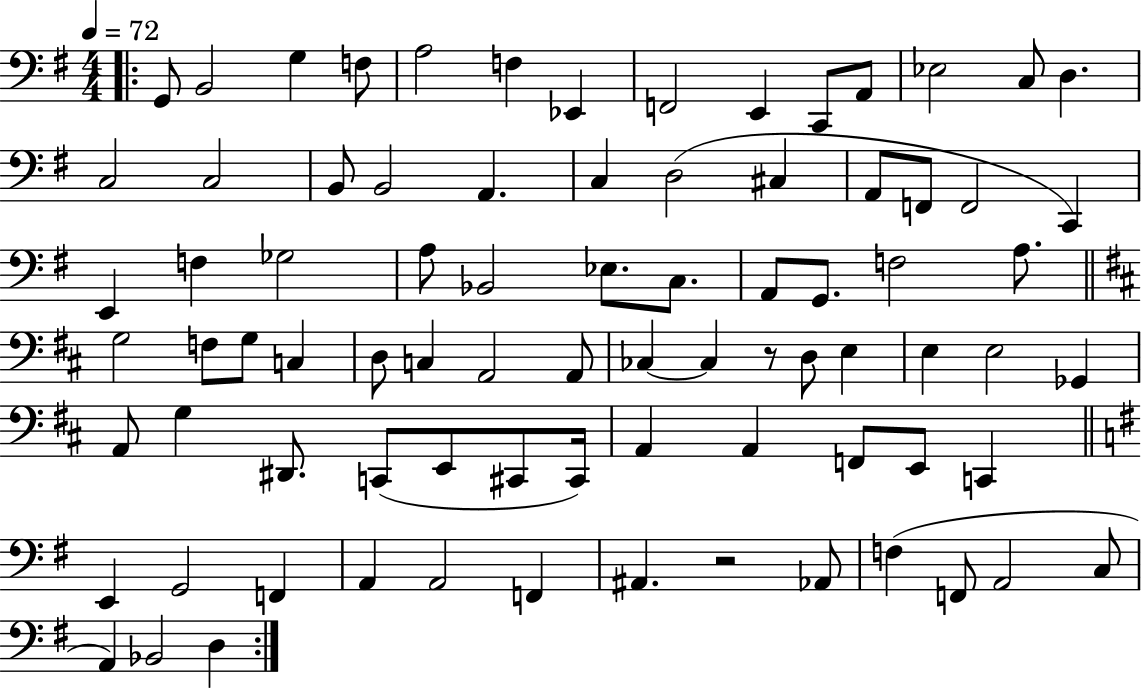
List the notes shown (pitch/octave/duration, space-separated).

G2/e B2/h G3/q F3/e A3/h F3/q Eb2/q F2/h E2/q C2/e A2/e Eb3/h C3/e D3/q. C3/h C3/h B2/e B2/h A2/q. C3/q D3/h C#3/q A2/e F2/e F2/h C2/q E2/q F3/q Gb3/h A3/e Bb2/h Eb3/e. C3/e. A2/e G2/e. F3/h A3/e. G3/h F3/e G3/e C3/q D3/e C3/q A2/h A2/e Cb3/q Cb3/q R/e D3/e E3/q E3/q E3/h Gb2/q A2/e G3/q D#2/e. C2/e E2/e C#2/e C#2/s A2/q A2/q F2/e E2/e C2/q E2/q G2/h F2/q A2/q A2/h F2/q A#2/q. R/h Ab2/e F3/q F2/e A2/h C3/e A2/q Bb2/h D3/q